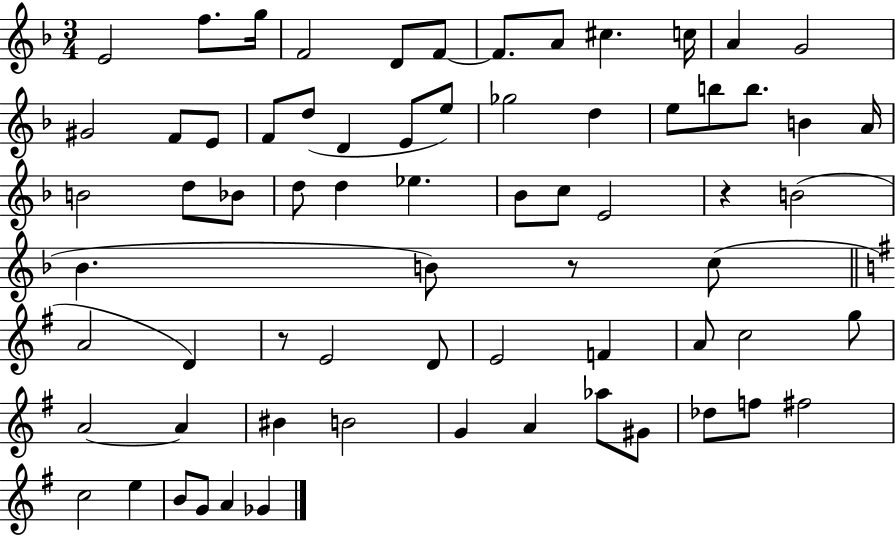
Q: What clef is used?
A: treble